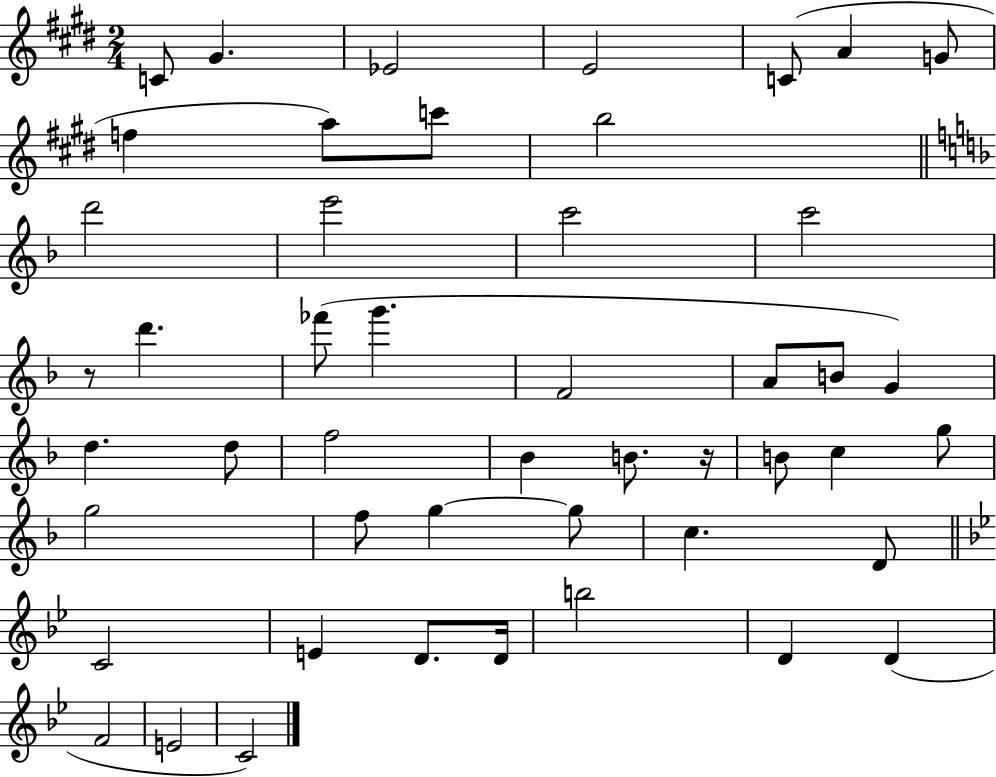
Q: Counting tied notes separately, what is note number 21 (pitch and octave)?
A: B4